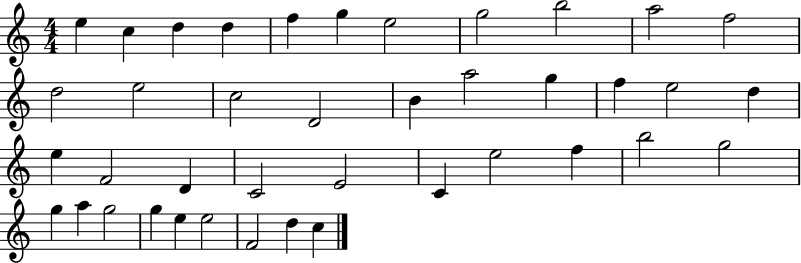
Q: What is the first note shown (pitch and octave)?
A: E5